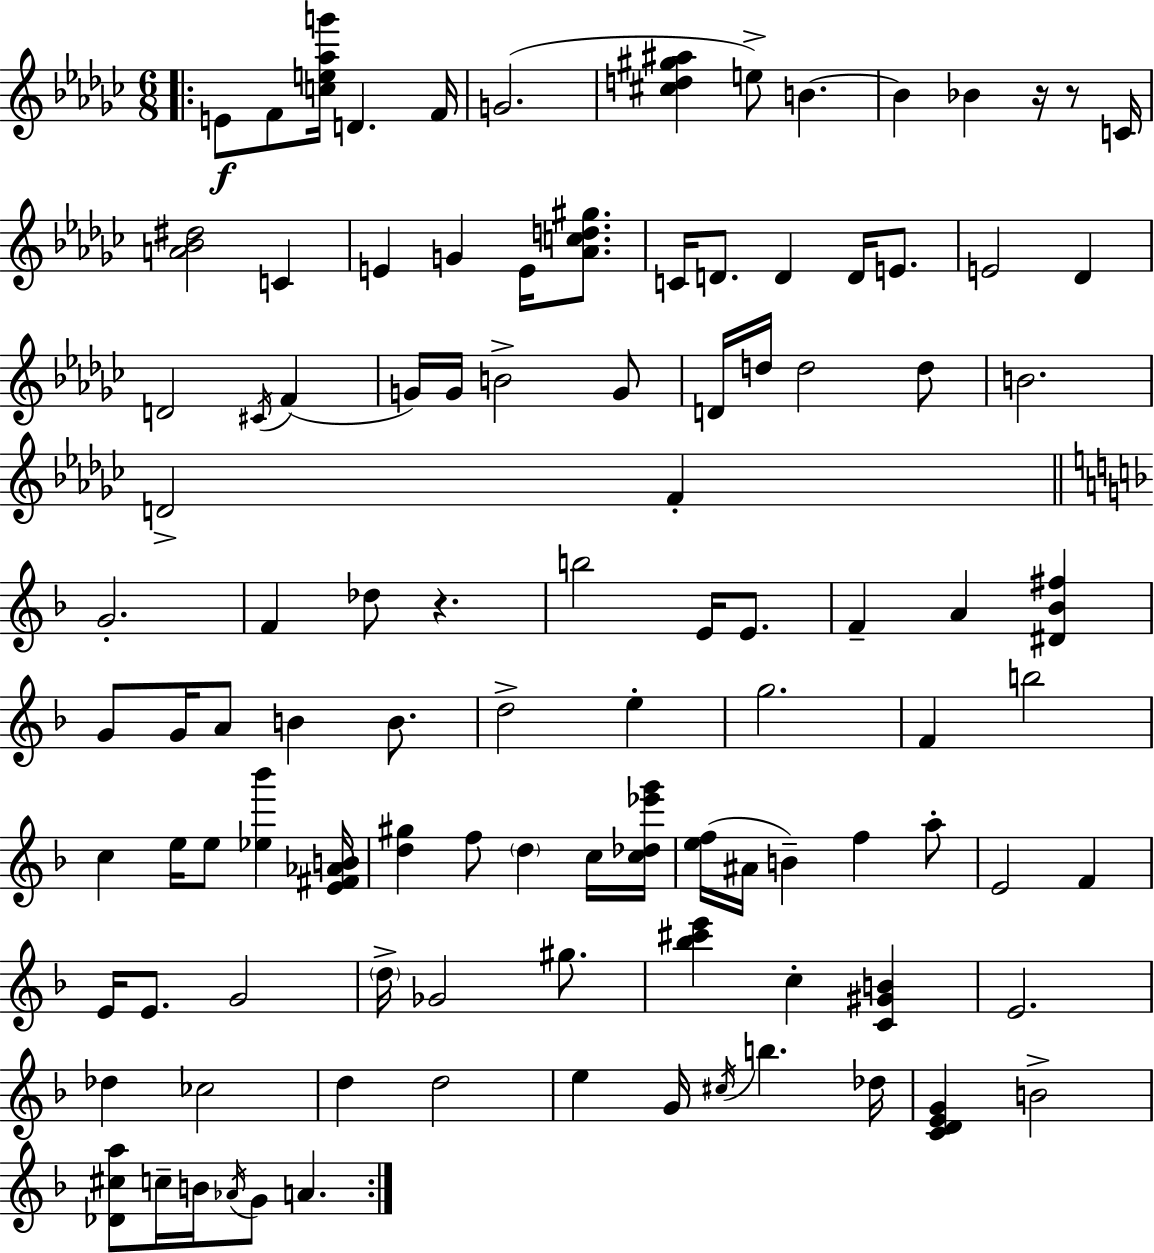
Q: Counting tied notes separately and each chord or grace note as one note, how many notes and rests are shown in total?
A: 105